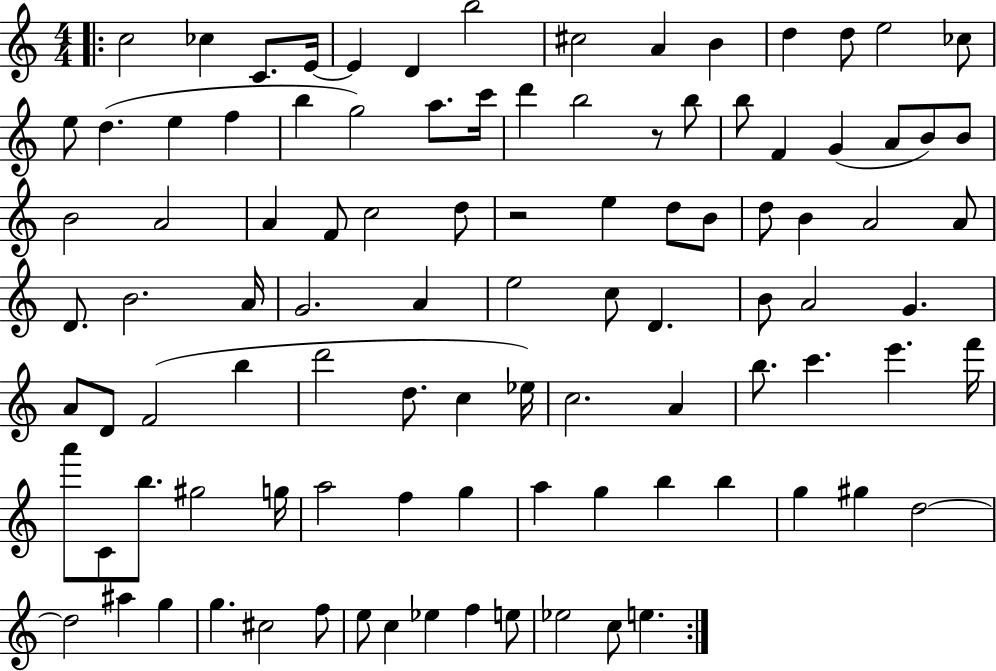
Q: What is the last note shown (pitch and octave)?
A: E5